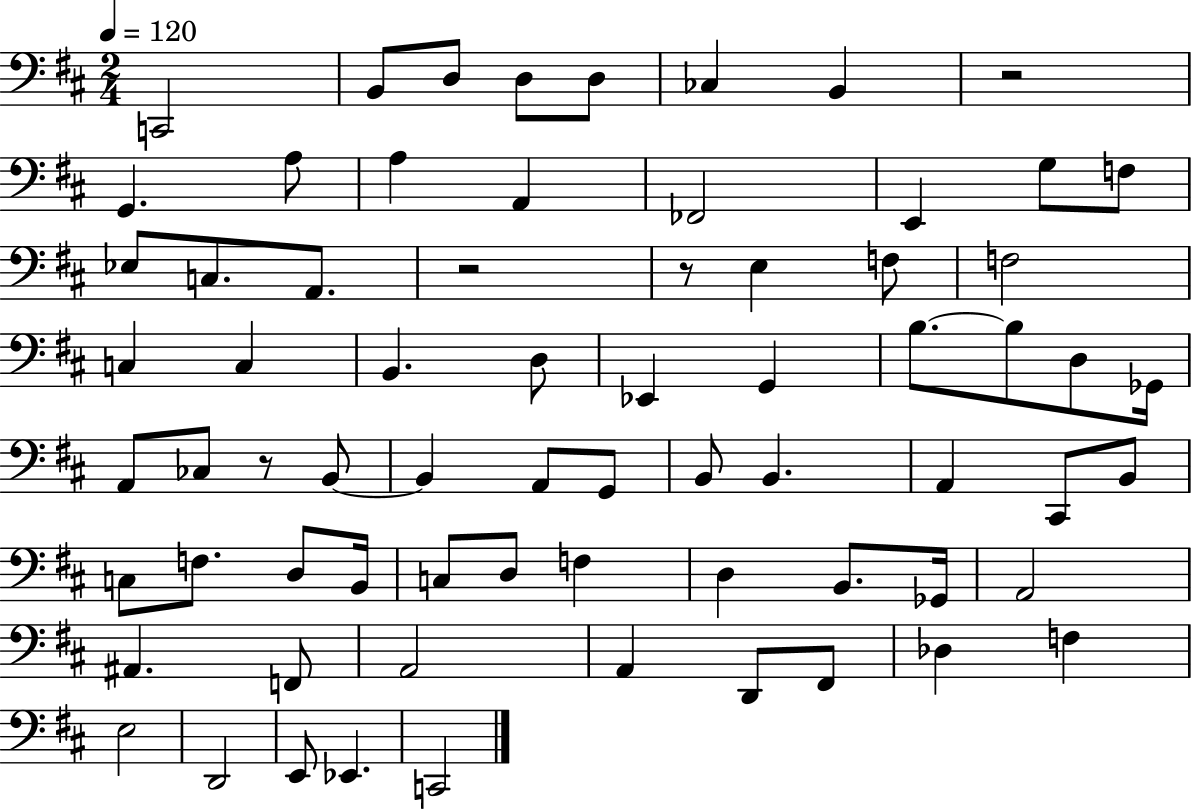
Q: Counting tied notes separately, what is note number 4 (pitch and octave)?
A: D3